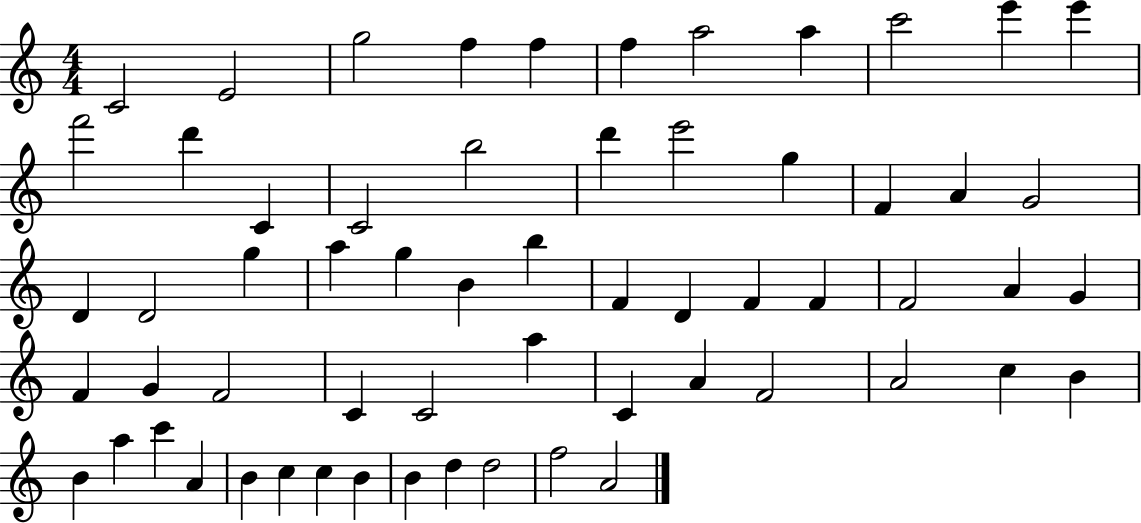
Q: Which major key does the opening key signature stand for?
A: C major